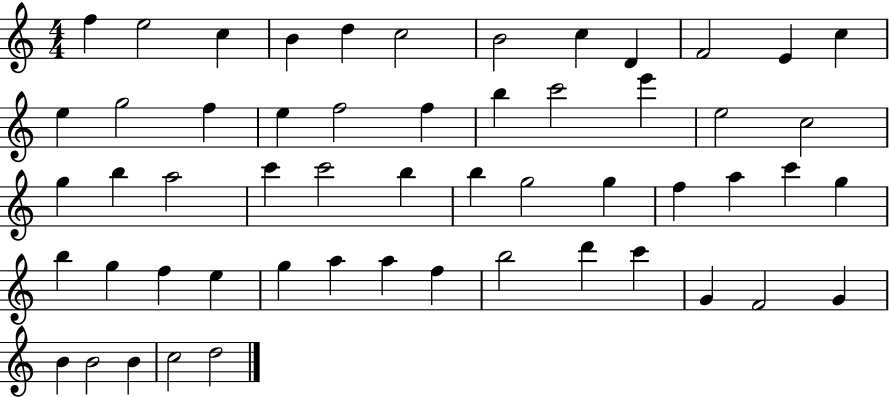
F5/q E5/h C5/q B4/q D5/q C5/h B4/h C5/q D4/q F4/h E4/q C5/q E5/q G5/h F5/q E5/q F5/h F5/q B5/q C6/h E6/q E5/h C5/h G5/q B5/q A5/h C6/q C6/h B5/q B5/q G5/h G5/q F5/q A5/q C6/q G5/q B5/q G5/q F5/q E5/q G5/q A5/q A5/q F5/q B5/h D6/q C6/q G4/q F4/h G4/q B4/q B4/h B4/q C5/h D5/h